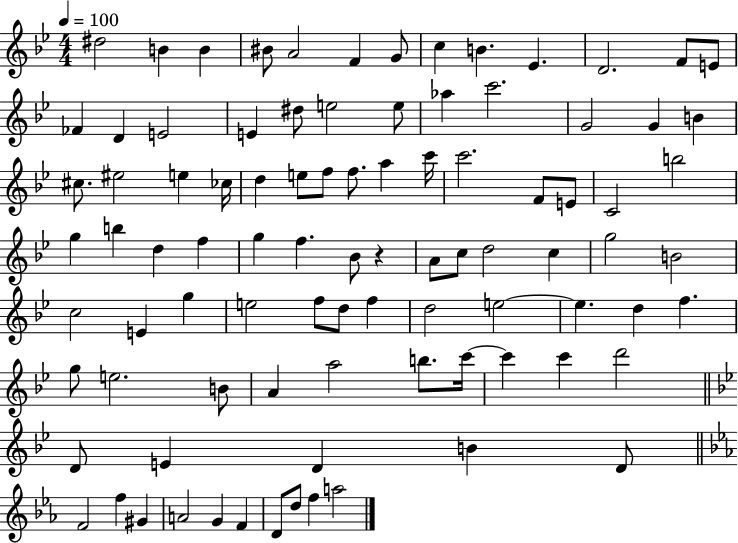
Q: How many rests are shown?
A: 1